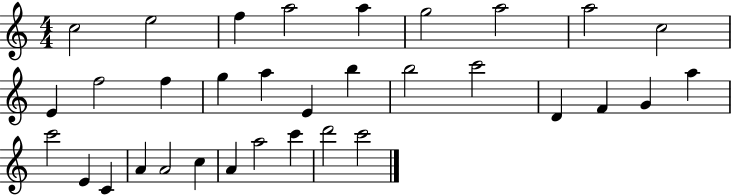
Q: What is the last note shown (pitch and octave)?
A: C6